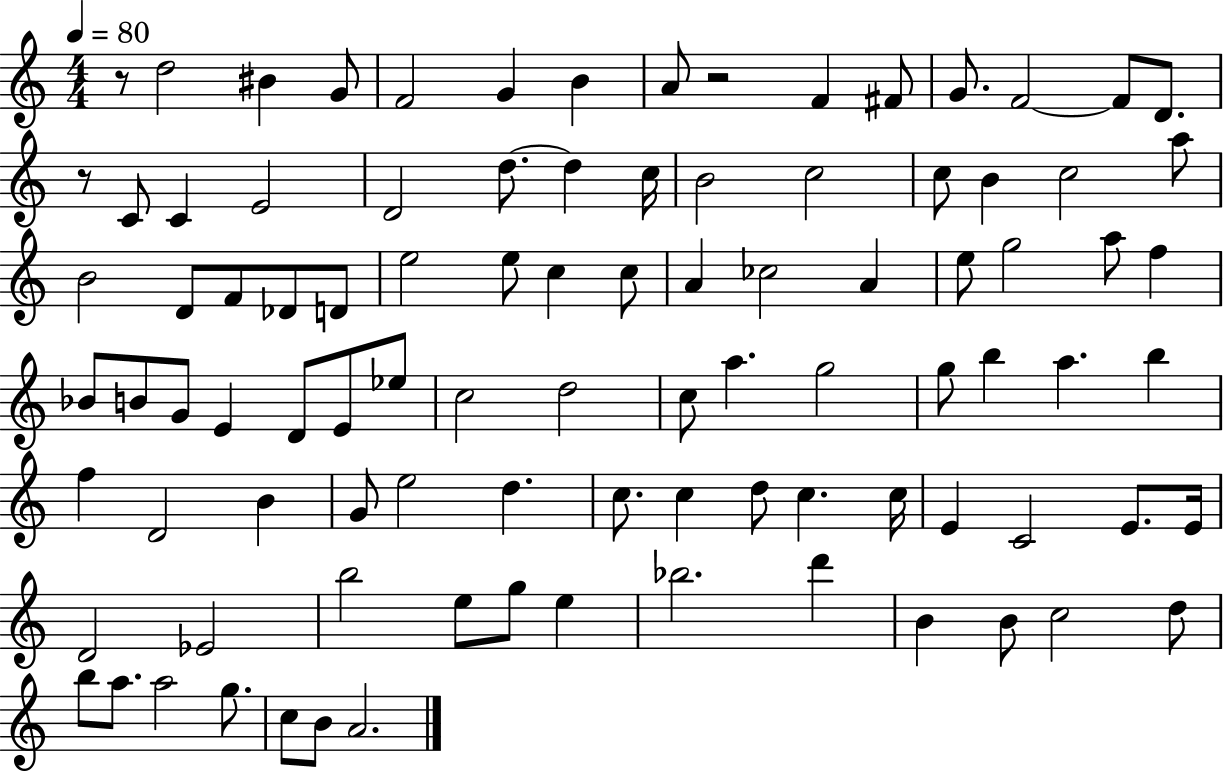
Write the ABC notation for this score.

X:1
T:
M:4/4
L:1/8
Q:1/4=80
K:C
z d4 ^B2 G | F4 G2 B2 | A z4 F2 ^F | G3/2 F4- F D3/2 |
z C C2 E4 | D4 d3/2- d2 c/2 | B4 c4 | c B2 c4 a |
B4 D F _D =D | e4 e c2 c | A2 _c4 A2 | e g4 a f2 |
_B =B G E2 D E _e | c4 d4 | c a3 g4 | g b2 a3 b2 |
f2 D4 B2 | G e4 d3 | c3/2 c2 d c3 c/2 | E2 C4 E3/2 E/2 |
D4 _E4 | b4 e g e2 | _b6 d'2 | B2 B c4 d |
b a3/2 a4 g3/2 | c B A6 |]